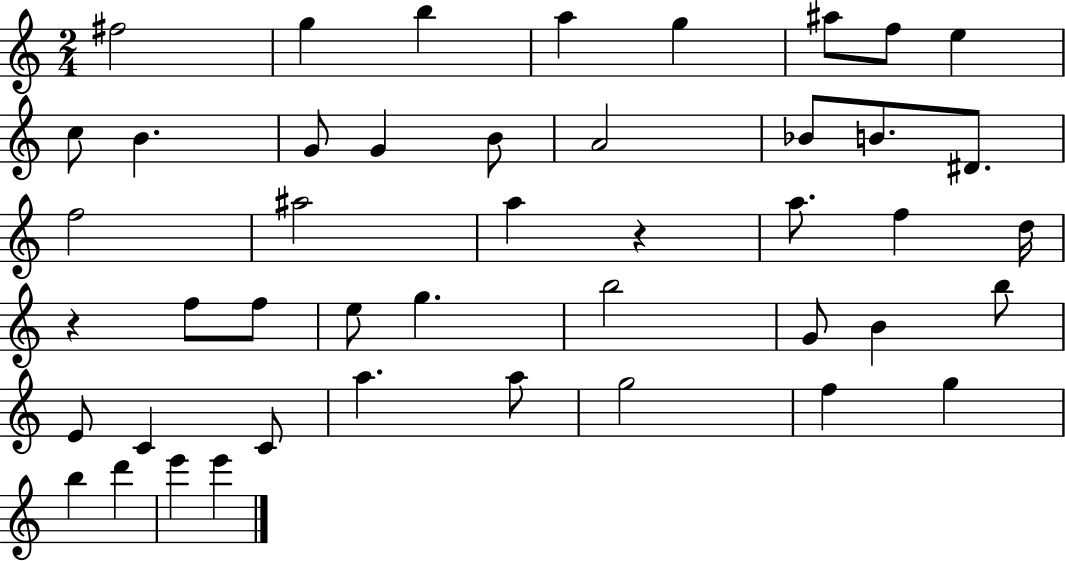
{
  \clef treble
  \numericTimeSignature
  \time 2/4
  \key c \major
  fis''2 | g''4 b''4 | a''4 g''4 | ais''8 f''8 e''4 | \break c''8 b'4. | g'8 g'4 b'8 | a'2 | bes'8 b'8. dis'8. | \break f''2 | ais''2 | a''4 r4 | a''8. f''4 d''16 | \break r4 f''8 f''8 | e''8 g''4. | b''2 | g'8 b'4 b''8 | \break e'8 c'4 c'8 | a''4. a''8 | g''2 | f''4 g''4 | \break b''4 d'''4 | e'''4 e'''4 | \bar "|."
}